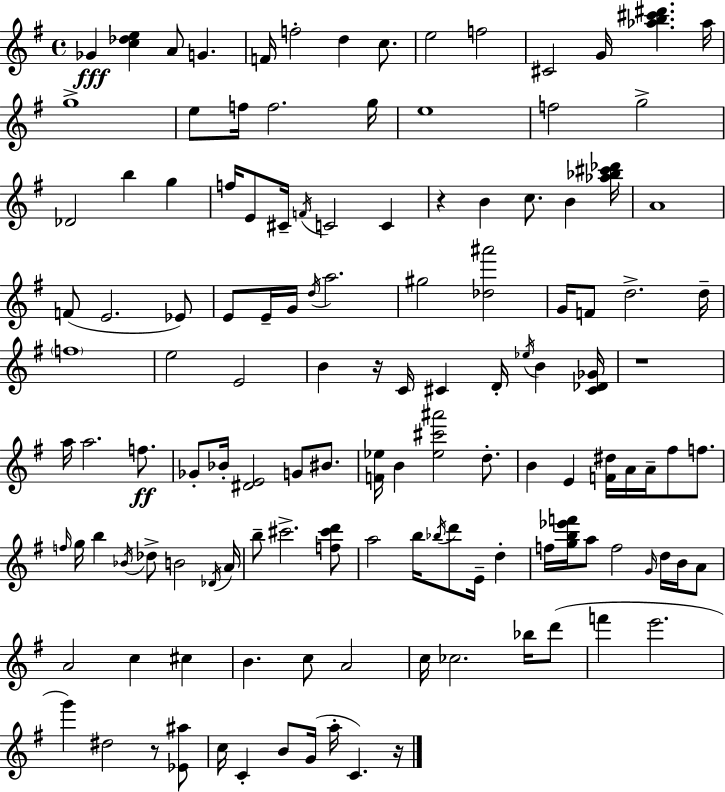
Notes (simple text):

Gb4/q [C5,Db5,E5]/q A4/e G4/q. F4/s F5/h D5/q C5/e. E5/h F5/h C#4/h G4/s [Ab5,B5,C#6,D#6]/q. Ab5/s G5/w E5/e F5/s F5/h. G5/s E5/w F5/h G5/h Db4/h B5/q G5/q F5/s E4/e C#4/s {F4/s} C4/h C4/q R/q B4/q C5/e. B4/q [Ab5,Bb5,C#6,Db6]/s A4/w F4/e E4/h. Eb4/e E4/e E4/s G4/s {D5/s} A5/h. G#5/h [Db5,A#6]/h G4/s F4/e D5/h. D5/s F5/w E5/h E4/h B4/q R/s C4/s C#4/q D4/s {Eb5/s} B4/q [C#4,Db4,Gb4]/s R/w A5/s A5/h. F5/e. Gb4/e Bb4/s [D#4,E4]/h G4/e B#4/e. [F4,Eb5]/s B4/q [Eb5,C#6,A#6]/h D5/e. B4/q E4/q [F4,D#5]/s A4/s A4/s F#5/e F5/e. {F5/s} G5/s B5/q {Bb4/s} Db5/e B4/h {Db4/s} A4/s B5/e C#6/h. [F5,C#6,D6]/e A5/h B5/s {Bb5/s} D6/e E4/s D5/q F5/s [G5,B5,Eb6,F6]/s A5/e F5/h {G4/s} D5/s B4/s A4/e A4/h C5/q C#5/q B4/q. C5/e A4/h C5/s Cb5/h. Bb5/s D6/e F6/q E6/h. G6/q D#5/h R/e [Eb4,A#5]/e C5/s C4/q B4/e G4/s A5/s C4/q. R/s